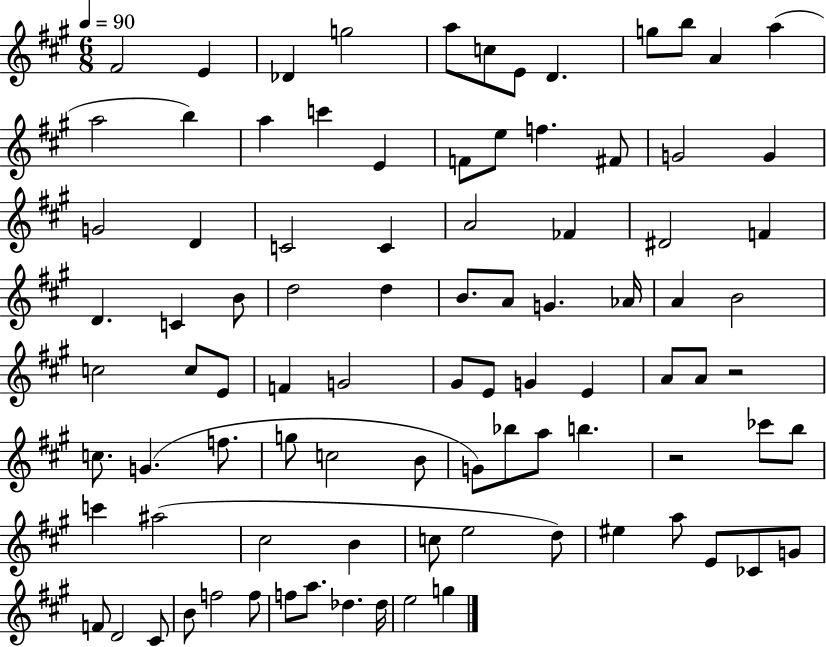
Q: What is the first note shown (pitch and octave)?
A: F#4